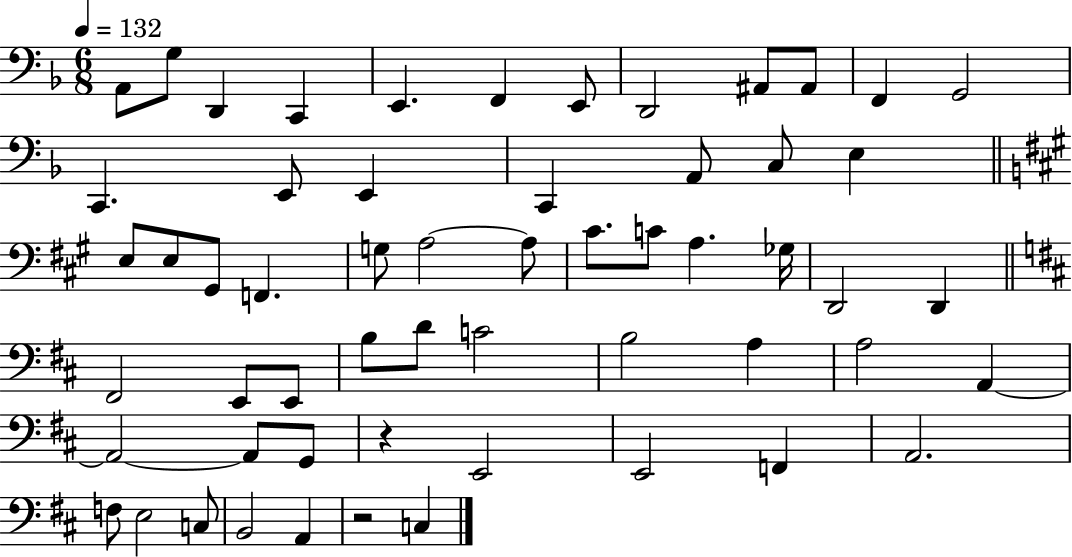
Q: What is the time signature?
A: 6/8